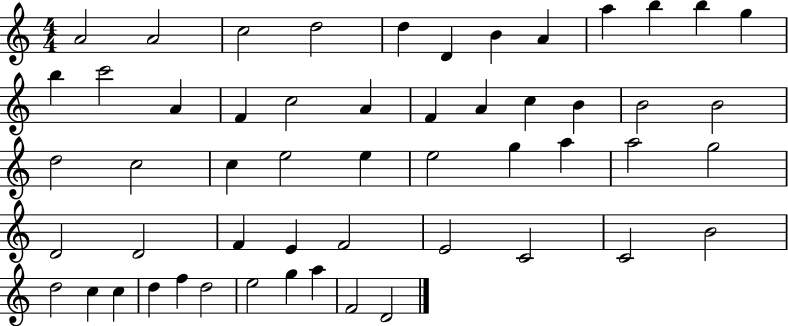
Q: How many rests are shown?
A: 0